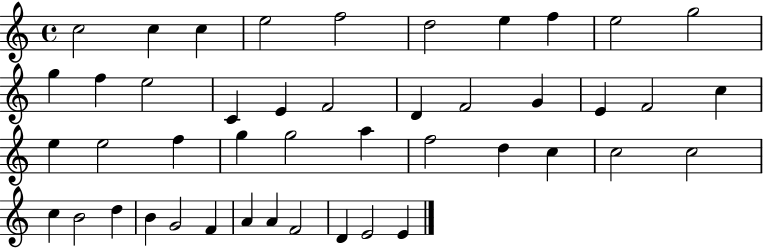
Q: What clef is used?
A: treble